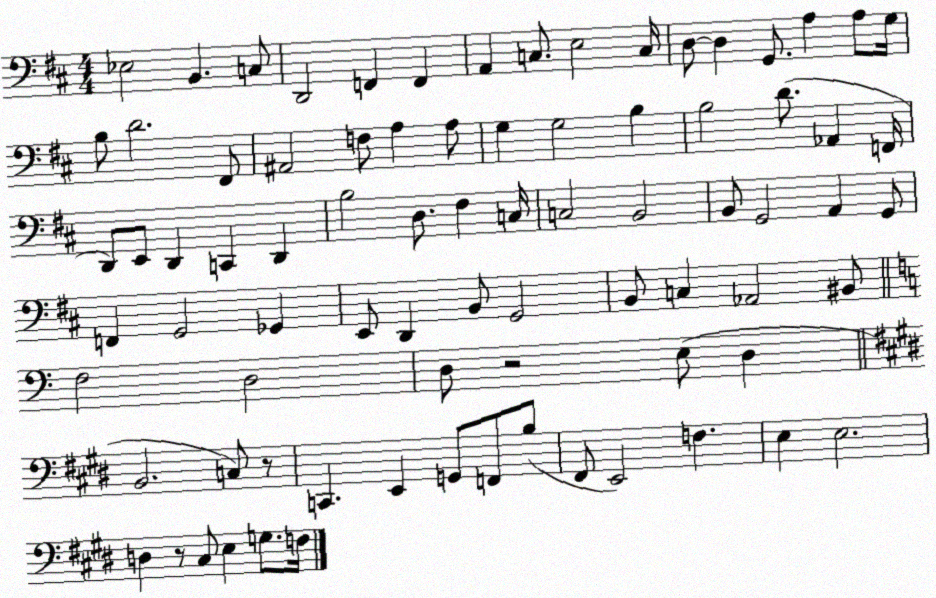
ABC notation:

X:1
T:
M:4/4
L:1/8
K:D clef=bass
_E,4 B,,3 =C, | D,,4 =F,,2 =F,,2 | A,,2 =C,3/2 E,4 =C,/2 | D,- D,2 G,,3/2 A,2 A, G,/2 |
B, D6 F,, | ^A,,4 =F, =A,2 =A, | G,2 G,4 B,2 | B,4 (D3/2 _A,,2 =F,,/2 |
D,,) E,, D,,2 =C,,2 D,,2 | B,4 D,3/2 F,2 =C,/2 | =C,4 B,,4 | B,, G,,4 A,,2 G,, |
=F,,2 G,,4 _G,,2 | E,, D,,2 B,, G,,4 | B,, =C,2 _A,,4 ^B,, ||
K:C clef=bass
F,4 D,4 | D, z4 (E, D,2 ||
K:E clef=bass
B,,6 =C,) z | =C,,3 E,,2 =G,, =F,, (B, | F,, E,,4) =F,3 | E,2 E,6 |
=D,2 z C, E,2 =G,3/2 =F,/2 |]